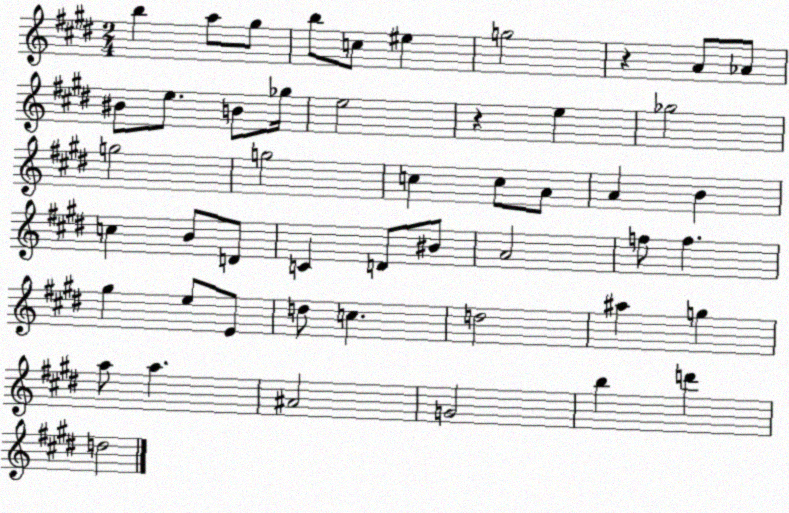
X:1
T:
M:2/4
L:1/8
K:E
b2 a g | b =c ^e2 | =g4 | z2 A _A |
^B e3/2 =B _g/2 | e4 | z2 e2 | _g4 |
=g4 | =g4 | =c2 =c A | A2 B2 |
=c2 B =D | =C2 =D ^B | A4 | =f =f3 |
g2 e E | =d =c3 | =d4 | ^a2 =g2 |
a a3 | ^A4 | =G4 | b2 =d'2 |
=d4 |]